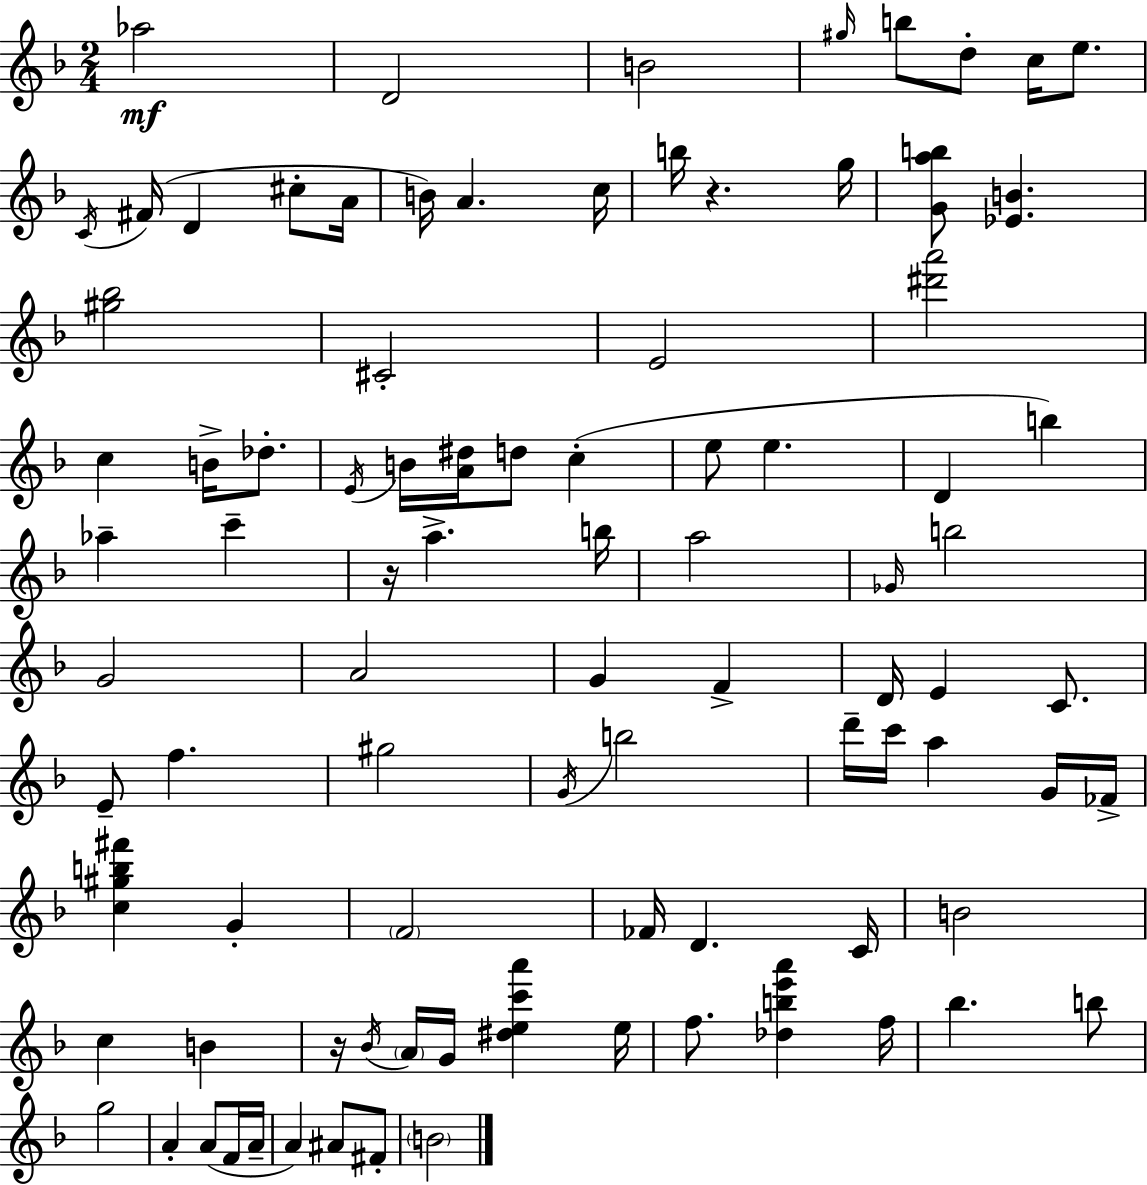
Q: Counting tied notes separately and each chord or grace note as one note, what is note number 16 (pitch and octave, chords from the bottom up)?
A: C5